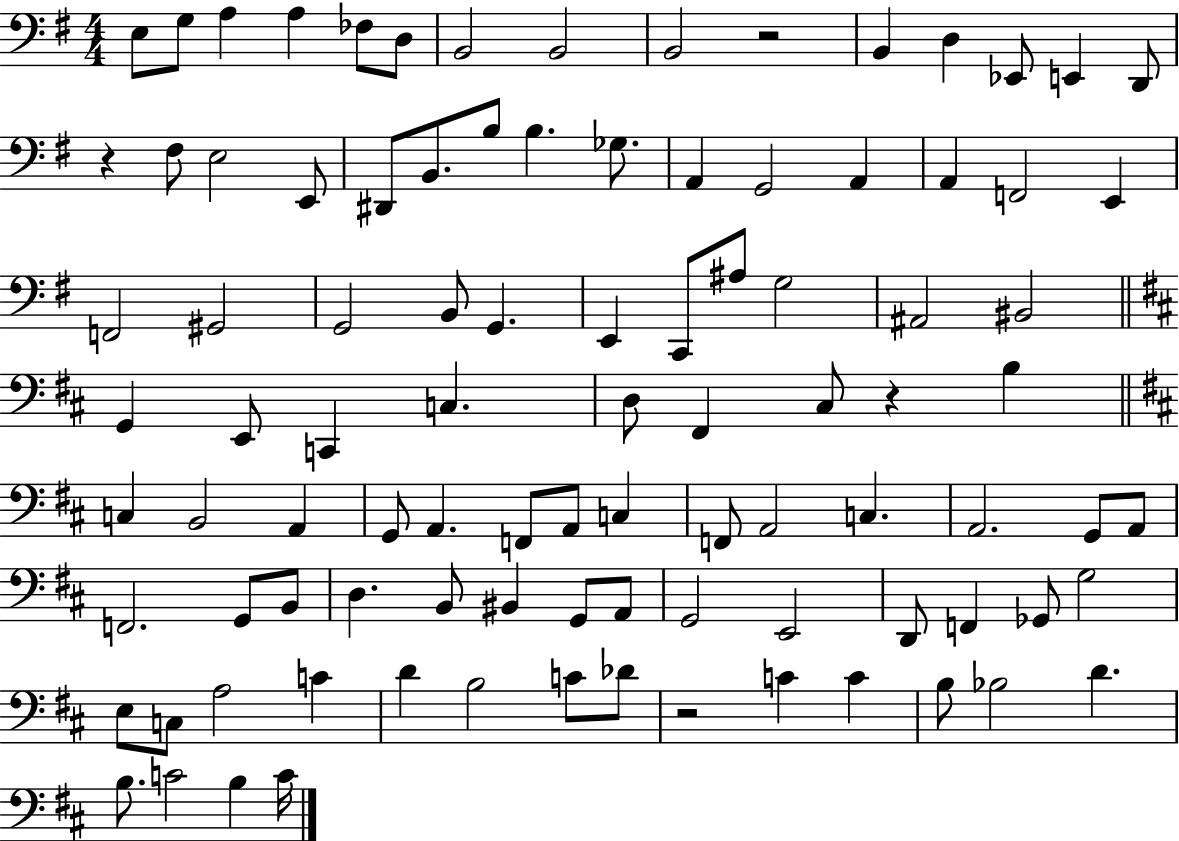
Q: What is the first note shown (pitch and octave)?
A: E3